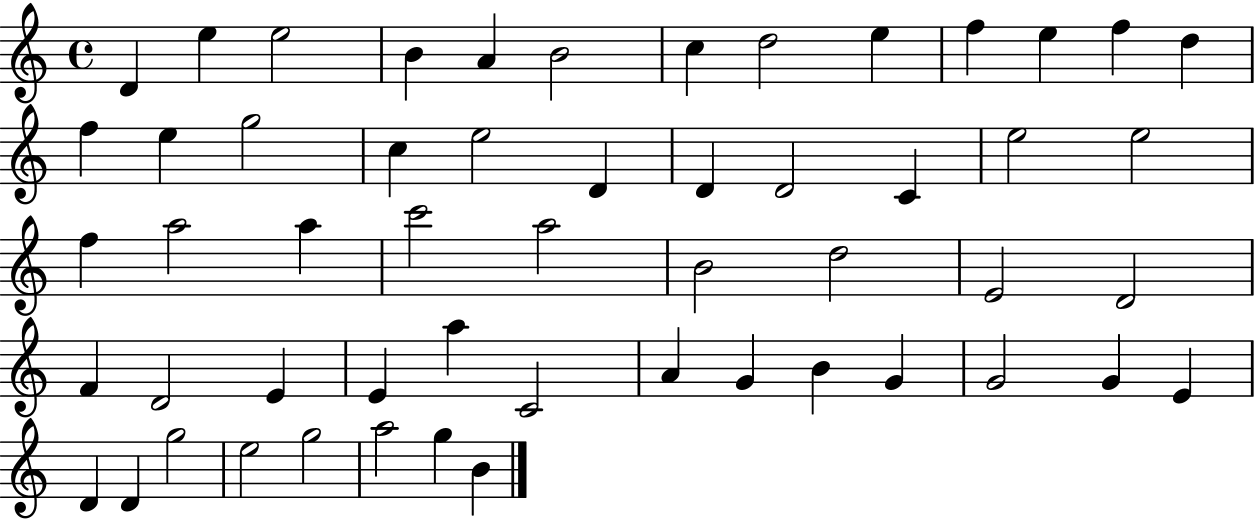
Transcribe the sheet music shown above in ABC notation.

X:1
T:
M:C
L:1/8
K:C
D2 e2 e4 | B2 A2 B4 | c2 d4 e2 | f2 e2 f2 d2 |
f2 e2 g4 | c2 e4 D2 | D2 D4 C2 | e4 e4 |
f2 a4 a2 | c'4 a4 | B4 d4 | E4 D4 |
F2 D4 E2 | E2 a2 C4 | A2 G2 B2 G2 | G4 G2 E2 |
D2 D2 g4 | e4 g4 | a4 g2 B2 |]